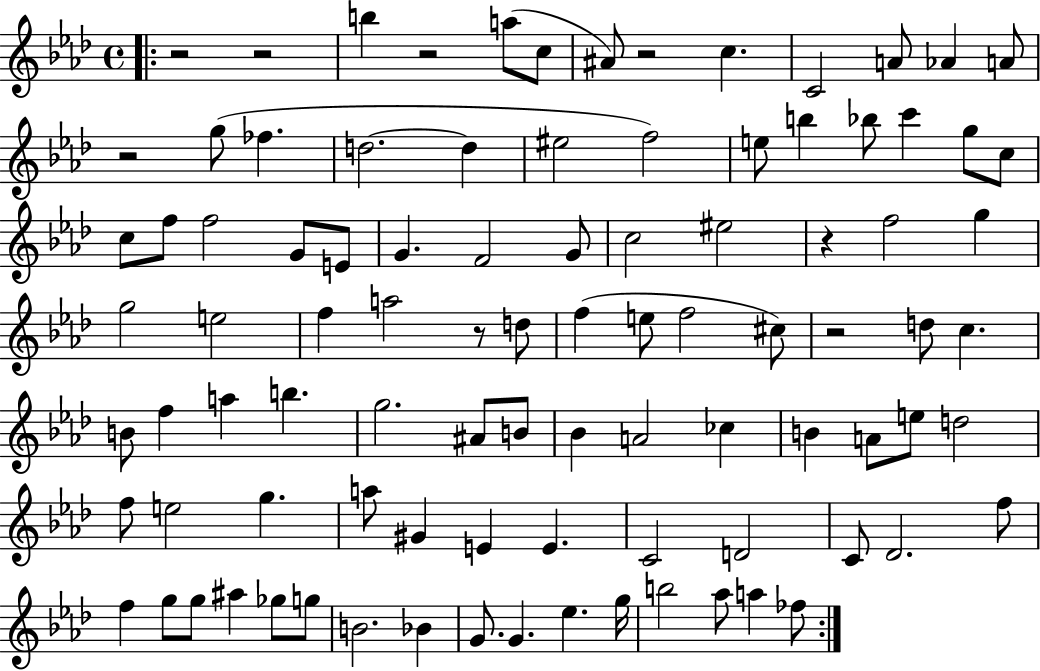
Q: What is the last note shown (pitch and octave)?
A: Fb5